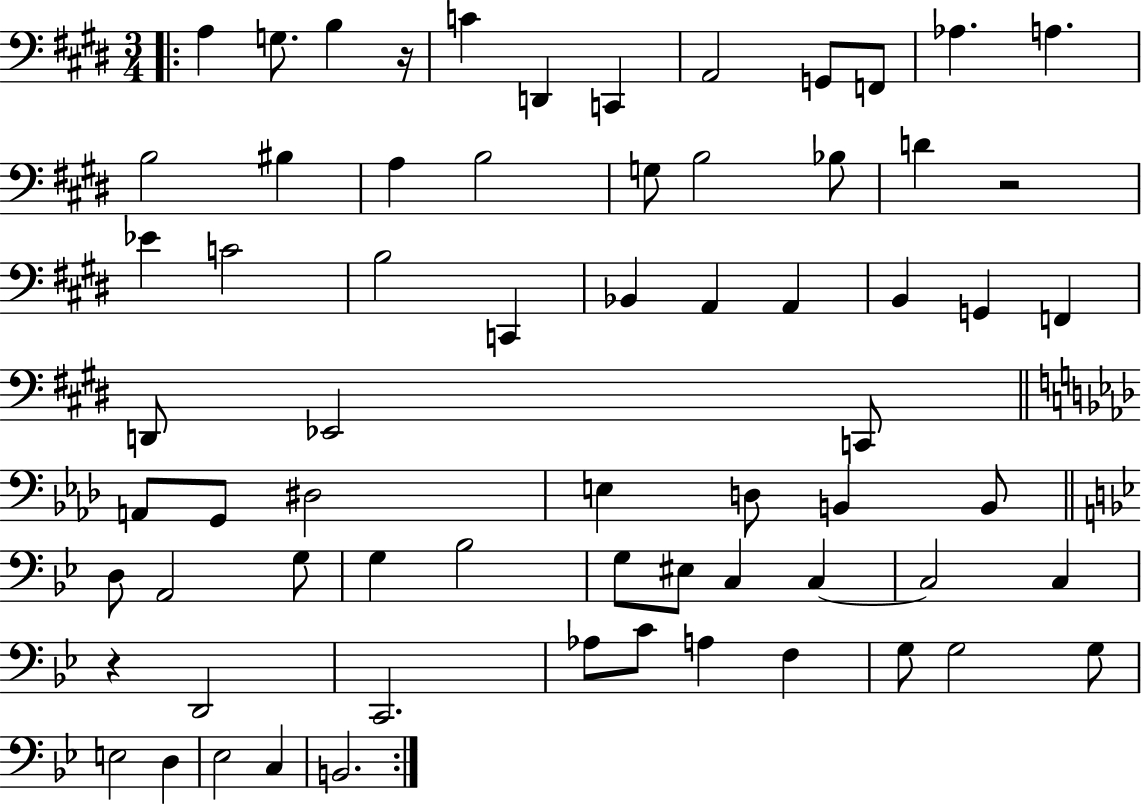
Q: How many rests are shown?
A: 3